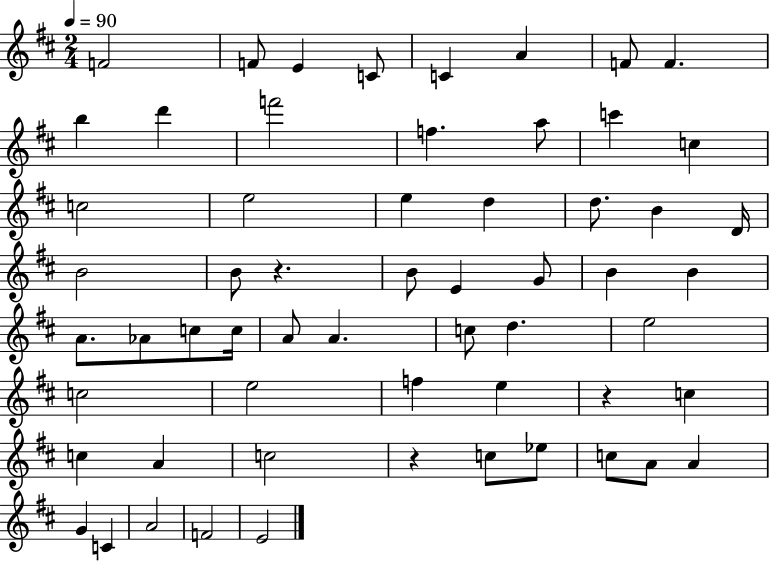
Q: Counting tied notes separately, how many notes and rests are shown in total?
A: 59